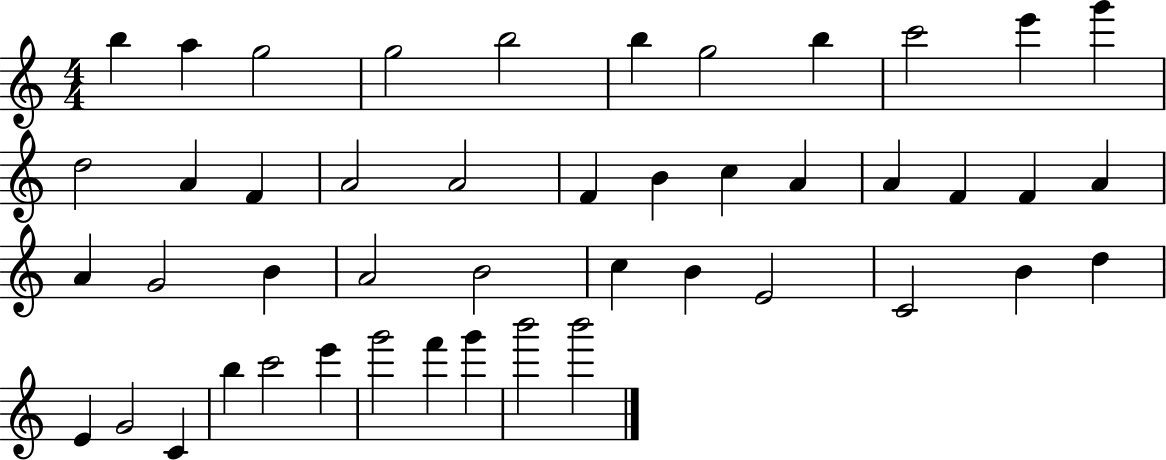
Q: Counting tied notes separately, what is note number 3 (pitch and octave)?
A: G5